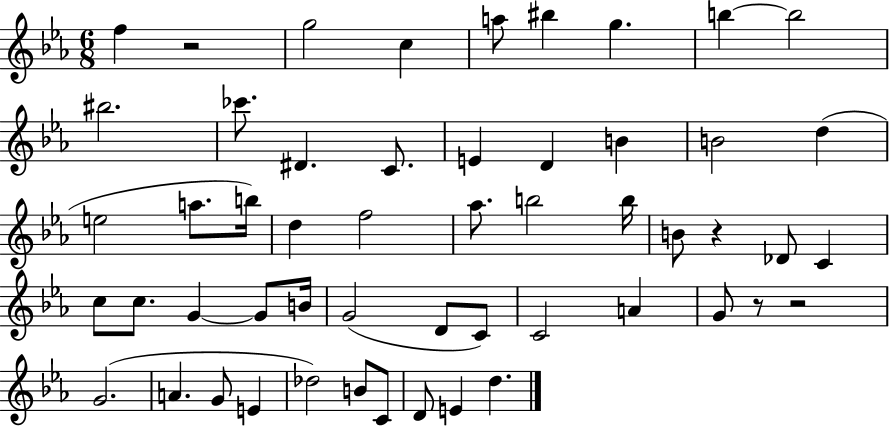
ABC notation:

X:1
T:
M:6/8
L:1/8
K:Eb
f2 z4 | g4 c2 | =a ^b2 g3 | =b2- =b4 |
^b6 | _c'3/2 ^D3 =C3/2 | =E2 D2 =B2 | =B4 (d2 |
=e4 =a3/2 =b/2) | d2 f4 | a3/2 =b4 =b/2 | =B z2 _D C2 |
c c3/2 G2- G =B/2 | (G4 D C) | C4 =A2 | G z z4 |
(G6 | =A3 G =E2 | _d4) =B C | D =E2 d3 |]